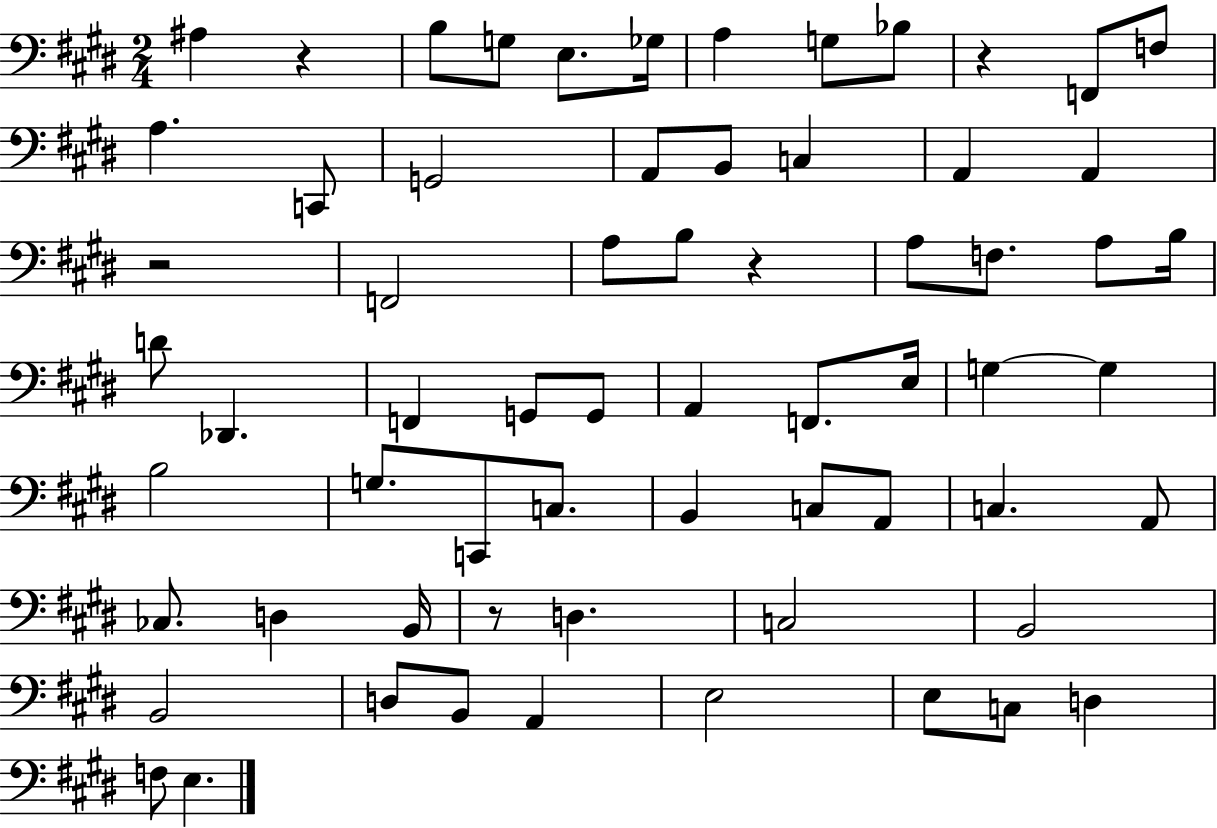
X:1
T:
M:2/4
L:1/8
K:E clef=bass
^A,2 z2 | B, =G, E,3/2 _G,/2 | A,2 =G, _B, | z2 =F,, =F, |
A,3 =C,, | =G,,4 | A,, B,, =C,2 | A,,2 A,,2 |
z4 | =F,,4 | A, B, z2 | A, =F,3/2 A, B,/2 |
=D _D,,3 | =F,,2 =G,, =G,, | A,,2 =F,,3/2 E,/2 | =G,2- =G,2 |
B,4 | =G,3/2 =C,, =C,3/2 | B,,2 =C, A,, | =C,3 A,, |
_C,3/2 =D,2 B,,/2 | z =D,3 | =C,4 | B,,4 |
B,,4 | =D, B,, A,,2 | E,4 | E, =C, =D,2 |
=F, E,3 |]